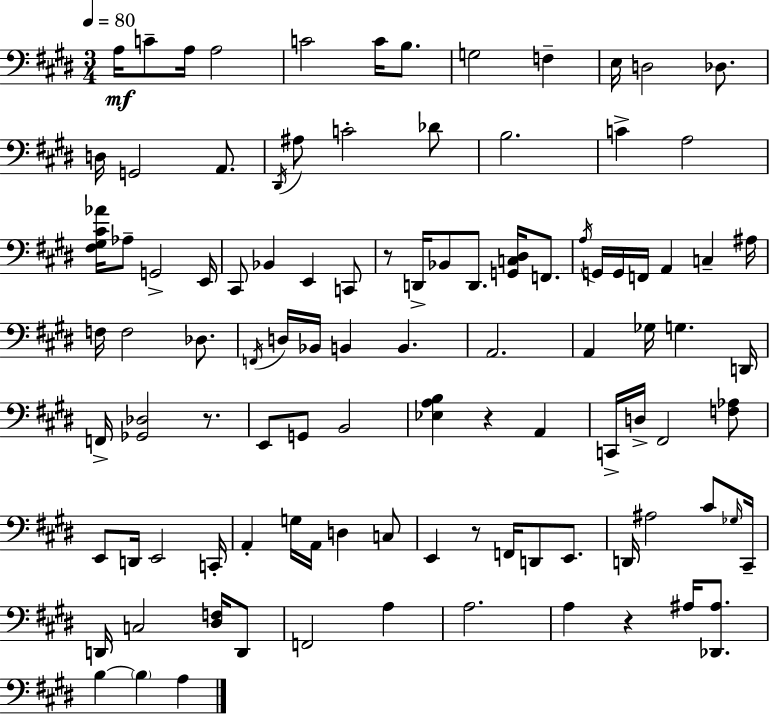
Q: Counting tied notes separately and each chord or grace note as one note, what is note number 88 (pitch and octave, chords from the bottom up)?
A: D2